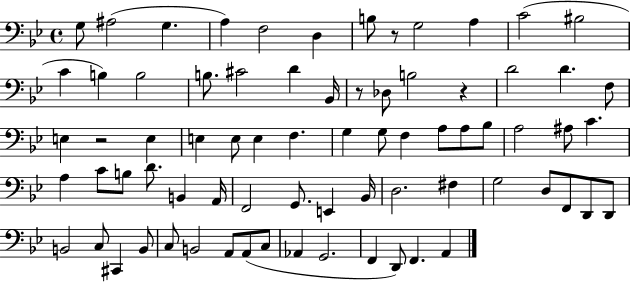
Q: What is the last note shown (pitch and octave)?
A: A2